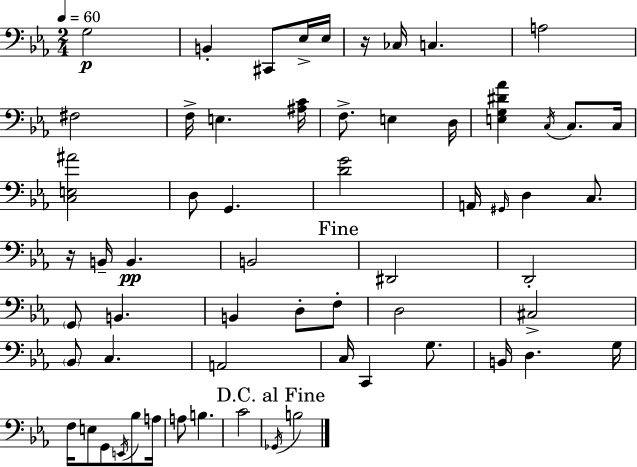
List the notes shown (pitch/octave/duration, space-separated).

G3/h B2/q C#2/e Eb3/s Eb3/s R/s Cb3/s C3/q. A3/h F#3/h F3/s E3/q. [A#3,C4]/s F3/e. E3/q D3/s [E3,G3,D#4,Ab4]/q {C3/s} C3/e. C3/s [C3,E3,A#4]/h D3/e G2/q. [D4,G4]/h A2/s {G#2/s} D3/q C3/e. R/s B2/s B2/q. B2/h D#2/h D2/h G2/e B2/q. B2/q D3/e F3/e D3/h C#3/h Bb2/e C3/q. A2/h C3/s C2/q G3/e. B2/s D3/q. G3/s F3/s E3/e G2/e {E2/s} Bb3/e A3/s A3/e B3/q. C4/h {Gb2/s} B3/h